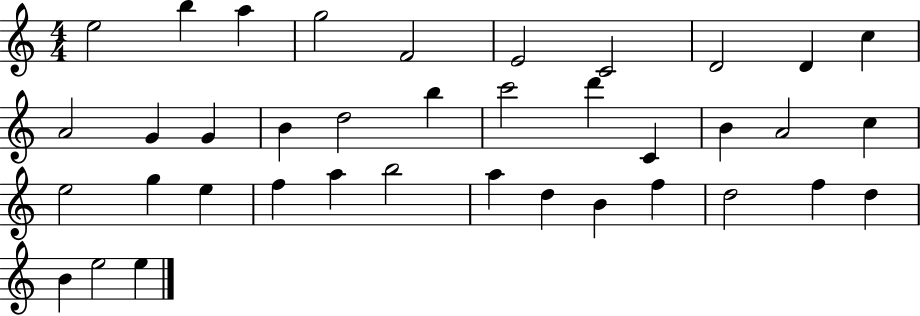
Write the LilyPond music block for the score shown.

{
  \clef treble
  \numericTimeSignature
  \time 4/4
  \key c \major
  e''2 b''4 a''4 | g''2 f'2 | e'2 c'2 | d'2 d'4 c''4 | \break a'2 g'4 g'4 | b'4 d''2 b''4 | c'''2 d'''4 c'4 | b'4 a'2 c''4 | \break e''2 g''4 e''4 | f''4 a''4 b''2 | a''4 d''4 b'4 f''4 | d''2 f''4 d''4 | \break b'4 e''2 e''4 | \bar "|."
}